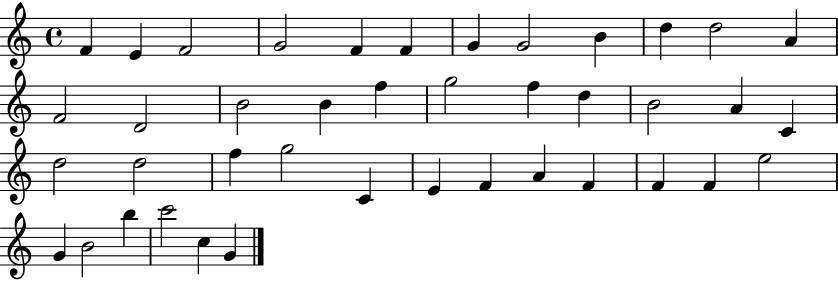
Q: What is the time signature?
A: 4/4